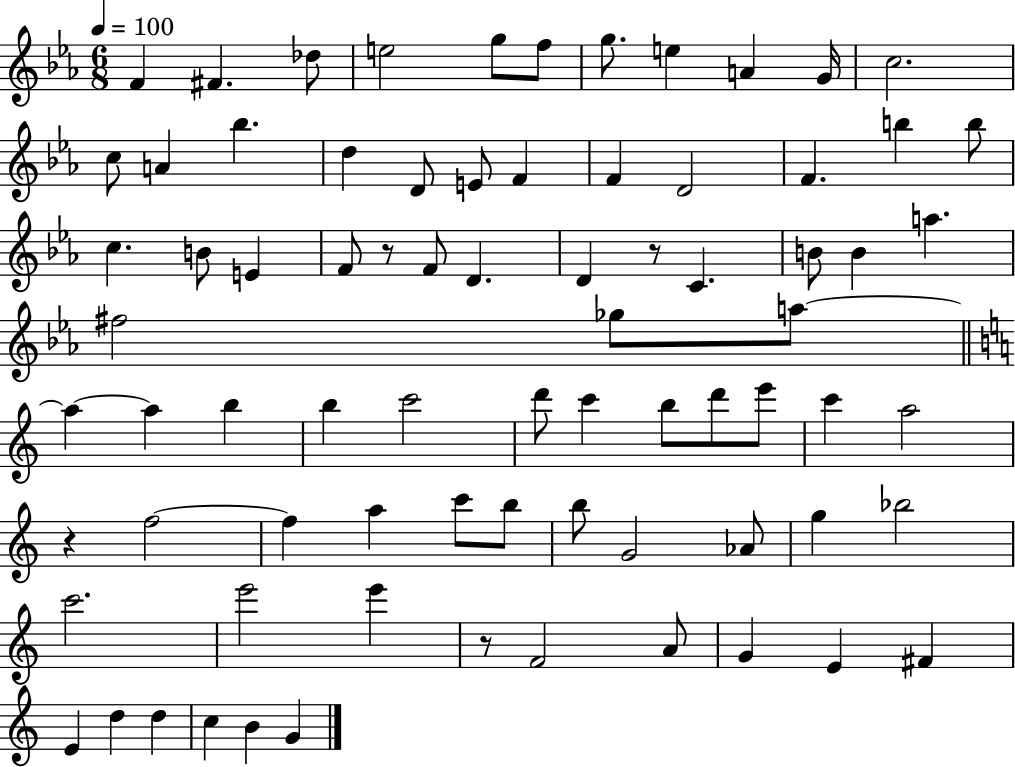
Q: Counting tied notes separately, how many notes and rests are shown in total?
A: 77